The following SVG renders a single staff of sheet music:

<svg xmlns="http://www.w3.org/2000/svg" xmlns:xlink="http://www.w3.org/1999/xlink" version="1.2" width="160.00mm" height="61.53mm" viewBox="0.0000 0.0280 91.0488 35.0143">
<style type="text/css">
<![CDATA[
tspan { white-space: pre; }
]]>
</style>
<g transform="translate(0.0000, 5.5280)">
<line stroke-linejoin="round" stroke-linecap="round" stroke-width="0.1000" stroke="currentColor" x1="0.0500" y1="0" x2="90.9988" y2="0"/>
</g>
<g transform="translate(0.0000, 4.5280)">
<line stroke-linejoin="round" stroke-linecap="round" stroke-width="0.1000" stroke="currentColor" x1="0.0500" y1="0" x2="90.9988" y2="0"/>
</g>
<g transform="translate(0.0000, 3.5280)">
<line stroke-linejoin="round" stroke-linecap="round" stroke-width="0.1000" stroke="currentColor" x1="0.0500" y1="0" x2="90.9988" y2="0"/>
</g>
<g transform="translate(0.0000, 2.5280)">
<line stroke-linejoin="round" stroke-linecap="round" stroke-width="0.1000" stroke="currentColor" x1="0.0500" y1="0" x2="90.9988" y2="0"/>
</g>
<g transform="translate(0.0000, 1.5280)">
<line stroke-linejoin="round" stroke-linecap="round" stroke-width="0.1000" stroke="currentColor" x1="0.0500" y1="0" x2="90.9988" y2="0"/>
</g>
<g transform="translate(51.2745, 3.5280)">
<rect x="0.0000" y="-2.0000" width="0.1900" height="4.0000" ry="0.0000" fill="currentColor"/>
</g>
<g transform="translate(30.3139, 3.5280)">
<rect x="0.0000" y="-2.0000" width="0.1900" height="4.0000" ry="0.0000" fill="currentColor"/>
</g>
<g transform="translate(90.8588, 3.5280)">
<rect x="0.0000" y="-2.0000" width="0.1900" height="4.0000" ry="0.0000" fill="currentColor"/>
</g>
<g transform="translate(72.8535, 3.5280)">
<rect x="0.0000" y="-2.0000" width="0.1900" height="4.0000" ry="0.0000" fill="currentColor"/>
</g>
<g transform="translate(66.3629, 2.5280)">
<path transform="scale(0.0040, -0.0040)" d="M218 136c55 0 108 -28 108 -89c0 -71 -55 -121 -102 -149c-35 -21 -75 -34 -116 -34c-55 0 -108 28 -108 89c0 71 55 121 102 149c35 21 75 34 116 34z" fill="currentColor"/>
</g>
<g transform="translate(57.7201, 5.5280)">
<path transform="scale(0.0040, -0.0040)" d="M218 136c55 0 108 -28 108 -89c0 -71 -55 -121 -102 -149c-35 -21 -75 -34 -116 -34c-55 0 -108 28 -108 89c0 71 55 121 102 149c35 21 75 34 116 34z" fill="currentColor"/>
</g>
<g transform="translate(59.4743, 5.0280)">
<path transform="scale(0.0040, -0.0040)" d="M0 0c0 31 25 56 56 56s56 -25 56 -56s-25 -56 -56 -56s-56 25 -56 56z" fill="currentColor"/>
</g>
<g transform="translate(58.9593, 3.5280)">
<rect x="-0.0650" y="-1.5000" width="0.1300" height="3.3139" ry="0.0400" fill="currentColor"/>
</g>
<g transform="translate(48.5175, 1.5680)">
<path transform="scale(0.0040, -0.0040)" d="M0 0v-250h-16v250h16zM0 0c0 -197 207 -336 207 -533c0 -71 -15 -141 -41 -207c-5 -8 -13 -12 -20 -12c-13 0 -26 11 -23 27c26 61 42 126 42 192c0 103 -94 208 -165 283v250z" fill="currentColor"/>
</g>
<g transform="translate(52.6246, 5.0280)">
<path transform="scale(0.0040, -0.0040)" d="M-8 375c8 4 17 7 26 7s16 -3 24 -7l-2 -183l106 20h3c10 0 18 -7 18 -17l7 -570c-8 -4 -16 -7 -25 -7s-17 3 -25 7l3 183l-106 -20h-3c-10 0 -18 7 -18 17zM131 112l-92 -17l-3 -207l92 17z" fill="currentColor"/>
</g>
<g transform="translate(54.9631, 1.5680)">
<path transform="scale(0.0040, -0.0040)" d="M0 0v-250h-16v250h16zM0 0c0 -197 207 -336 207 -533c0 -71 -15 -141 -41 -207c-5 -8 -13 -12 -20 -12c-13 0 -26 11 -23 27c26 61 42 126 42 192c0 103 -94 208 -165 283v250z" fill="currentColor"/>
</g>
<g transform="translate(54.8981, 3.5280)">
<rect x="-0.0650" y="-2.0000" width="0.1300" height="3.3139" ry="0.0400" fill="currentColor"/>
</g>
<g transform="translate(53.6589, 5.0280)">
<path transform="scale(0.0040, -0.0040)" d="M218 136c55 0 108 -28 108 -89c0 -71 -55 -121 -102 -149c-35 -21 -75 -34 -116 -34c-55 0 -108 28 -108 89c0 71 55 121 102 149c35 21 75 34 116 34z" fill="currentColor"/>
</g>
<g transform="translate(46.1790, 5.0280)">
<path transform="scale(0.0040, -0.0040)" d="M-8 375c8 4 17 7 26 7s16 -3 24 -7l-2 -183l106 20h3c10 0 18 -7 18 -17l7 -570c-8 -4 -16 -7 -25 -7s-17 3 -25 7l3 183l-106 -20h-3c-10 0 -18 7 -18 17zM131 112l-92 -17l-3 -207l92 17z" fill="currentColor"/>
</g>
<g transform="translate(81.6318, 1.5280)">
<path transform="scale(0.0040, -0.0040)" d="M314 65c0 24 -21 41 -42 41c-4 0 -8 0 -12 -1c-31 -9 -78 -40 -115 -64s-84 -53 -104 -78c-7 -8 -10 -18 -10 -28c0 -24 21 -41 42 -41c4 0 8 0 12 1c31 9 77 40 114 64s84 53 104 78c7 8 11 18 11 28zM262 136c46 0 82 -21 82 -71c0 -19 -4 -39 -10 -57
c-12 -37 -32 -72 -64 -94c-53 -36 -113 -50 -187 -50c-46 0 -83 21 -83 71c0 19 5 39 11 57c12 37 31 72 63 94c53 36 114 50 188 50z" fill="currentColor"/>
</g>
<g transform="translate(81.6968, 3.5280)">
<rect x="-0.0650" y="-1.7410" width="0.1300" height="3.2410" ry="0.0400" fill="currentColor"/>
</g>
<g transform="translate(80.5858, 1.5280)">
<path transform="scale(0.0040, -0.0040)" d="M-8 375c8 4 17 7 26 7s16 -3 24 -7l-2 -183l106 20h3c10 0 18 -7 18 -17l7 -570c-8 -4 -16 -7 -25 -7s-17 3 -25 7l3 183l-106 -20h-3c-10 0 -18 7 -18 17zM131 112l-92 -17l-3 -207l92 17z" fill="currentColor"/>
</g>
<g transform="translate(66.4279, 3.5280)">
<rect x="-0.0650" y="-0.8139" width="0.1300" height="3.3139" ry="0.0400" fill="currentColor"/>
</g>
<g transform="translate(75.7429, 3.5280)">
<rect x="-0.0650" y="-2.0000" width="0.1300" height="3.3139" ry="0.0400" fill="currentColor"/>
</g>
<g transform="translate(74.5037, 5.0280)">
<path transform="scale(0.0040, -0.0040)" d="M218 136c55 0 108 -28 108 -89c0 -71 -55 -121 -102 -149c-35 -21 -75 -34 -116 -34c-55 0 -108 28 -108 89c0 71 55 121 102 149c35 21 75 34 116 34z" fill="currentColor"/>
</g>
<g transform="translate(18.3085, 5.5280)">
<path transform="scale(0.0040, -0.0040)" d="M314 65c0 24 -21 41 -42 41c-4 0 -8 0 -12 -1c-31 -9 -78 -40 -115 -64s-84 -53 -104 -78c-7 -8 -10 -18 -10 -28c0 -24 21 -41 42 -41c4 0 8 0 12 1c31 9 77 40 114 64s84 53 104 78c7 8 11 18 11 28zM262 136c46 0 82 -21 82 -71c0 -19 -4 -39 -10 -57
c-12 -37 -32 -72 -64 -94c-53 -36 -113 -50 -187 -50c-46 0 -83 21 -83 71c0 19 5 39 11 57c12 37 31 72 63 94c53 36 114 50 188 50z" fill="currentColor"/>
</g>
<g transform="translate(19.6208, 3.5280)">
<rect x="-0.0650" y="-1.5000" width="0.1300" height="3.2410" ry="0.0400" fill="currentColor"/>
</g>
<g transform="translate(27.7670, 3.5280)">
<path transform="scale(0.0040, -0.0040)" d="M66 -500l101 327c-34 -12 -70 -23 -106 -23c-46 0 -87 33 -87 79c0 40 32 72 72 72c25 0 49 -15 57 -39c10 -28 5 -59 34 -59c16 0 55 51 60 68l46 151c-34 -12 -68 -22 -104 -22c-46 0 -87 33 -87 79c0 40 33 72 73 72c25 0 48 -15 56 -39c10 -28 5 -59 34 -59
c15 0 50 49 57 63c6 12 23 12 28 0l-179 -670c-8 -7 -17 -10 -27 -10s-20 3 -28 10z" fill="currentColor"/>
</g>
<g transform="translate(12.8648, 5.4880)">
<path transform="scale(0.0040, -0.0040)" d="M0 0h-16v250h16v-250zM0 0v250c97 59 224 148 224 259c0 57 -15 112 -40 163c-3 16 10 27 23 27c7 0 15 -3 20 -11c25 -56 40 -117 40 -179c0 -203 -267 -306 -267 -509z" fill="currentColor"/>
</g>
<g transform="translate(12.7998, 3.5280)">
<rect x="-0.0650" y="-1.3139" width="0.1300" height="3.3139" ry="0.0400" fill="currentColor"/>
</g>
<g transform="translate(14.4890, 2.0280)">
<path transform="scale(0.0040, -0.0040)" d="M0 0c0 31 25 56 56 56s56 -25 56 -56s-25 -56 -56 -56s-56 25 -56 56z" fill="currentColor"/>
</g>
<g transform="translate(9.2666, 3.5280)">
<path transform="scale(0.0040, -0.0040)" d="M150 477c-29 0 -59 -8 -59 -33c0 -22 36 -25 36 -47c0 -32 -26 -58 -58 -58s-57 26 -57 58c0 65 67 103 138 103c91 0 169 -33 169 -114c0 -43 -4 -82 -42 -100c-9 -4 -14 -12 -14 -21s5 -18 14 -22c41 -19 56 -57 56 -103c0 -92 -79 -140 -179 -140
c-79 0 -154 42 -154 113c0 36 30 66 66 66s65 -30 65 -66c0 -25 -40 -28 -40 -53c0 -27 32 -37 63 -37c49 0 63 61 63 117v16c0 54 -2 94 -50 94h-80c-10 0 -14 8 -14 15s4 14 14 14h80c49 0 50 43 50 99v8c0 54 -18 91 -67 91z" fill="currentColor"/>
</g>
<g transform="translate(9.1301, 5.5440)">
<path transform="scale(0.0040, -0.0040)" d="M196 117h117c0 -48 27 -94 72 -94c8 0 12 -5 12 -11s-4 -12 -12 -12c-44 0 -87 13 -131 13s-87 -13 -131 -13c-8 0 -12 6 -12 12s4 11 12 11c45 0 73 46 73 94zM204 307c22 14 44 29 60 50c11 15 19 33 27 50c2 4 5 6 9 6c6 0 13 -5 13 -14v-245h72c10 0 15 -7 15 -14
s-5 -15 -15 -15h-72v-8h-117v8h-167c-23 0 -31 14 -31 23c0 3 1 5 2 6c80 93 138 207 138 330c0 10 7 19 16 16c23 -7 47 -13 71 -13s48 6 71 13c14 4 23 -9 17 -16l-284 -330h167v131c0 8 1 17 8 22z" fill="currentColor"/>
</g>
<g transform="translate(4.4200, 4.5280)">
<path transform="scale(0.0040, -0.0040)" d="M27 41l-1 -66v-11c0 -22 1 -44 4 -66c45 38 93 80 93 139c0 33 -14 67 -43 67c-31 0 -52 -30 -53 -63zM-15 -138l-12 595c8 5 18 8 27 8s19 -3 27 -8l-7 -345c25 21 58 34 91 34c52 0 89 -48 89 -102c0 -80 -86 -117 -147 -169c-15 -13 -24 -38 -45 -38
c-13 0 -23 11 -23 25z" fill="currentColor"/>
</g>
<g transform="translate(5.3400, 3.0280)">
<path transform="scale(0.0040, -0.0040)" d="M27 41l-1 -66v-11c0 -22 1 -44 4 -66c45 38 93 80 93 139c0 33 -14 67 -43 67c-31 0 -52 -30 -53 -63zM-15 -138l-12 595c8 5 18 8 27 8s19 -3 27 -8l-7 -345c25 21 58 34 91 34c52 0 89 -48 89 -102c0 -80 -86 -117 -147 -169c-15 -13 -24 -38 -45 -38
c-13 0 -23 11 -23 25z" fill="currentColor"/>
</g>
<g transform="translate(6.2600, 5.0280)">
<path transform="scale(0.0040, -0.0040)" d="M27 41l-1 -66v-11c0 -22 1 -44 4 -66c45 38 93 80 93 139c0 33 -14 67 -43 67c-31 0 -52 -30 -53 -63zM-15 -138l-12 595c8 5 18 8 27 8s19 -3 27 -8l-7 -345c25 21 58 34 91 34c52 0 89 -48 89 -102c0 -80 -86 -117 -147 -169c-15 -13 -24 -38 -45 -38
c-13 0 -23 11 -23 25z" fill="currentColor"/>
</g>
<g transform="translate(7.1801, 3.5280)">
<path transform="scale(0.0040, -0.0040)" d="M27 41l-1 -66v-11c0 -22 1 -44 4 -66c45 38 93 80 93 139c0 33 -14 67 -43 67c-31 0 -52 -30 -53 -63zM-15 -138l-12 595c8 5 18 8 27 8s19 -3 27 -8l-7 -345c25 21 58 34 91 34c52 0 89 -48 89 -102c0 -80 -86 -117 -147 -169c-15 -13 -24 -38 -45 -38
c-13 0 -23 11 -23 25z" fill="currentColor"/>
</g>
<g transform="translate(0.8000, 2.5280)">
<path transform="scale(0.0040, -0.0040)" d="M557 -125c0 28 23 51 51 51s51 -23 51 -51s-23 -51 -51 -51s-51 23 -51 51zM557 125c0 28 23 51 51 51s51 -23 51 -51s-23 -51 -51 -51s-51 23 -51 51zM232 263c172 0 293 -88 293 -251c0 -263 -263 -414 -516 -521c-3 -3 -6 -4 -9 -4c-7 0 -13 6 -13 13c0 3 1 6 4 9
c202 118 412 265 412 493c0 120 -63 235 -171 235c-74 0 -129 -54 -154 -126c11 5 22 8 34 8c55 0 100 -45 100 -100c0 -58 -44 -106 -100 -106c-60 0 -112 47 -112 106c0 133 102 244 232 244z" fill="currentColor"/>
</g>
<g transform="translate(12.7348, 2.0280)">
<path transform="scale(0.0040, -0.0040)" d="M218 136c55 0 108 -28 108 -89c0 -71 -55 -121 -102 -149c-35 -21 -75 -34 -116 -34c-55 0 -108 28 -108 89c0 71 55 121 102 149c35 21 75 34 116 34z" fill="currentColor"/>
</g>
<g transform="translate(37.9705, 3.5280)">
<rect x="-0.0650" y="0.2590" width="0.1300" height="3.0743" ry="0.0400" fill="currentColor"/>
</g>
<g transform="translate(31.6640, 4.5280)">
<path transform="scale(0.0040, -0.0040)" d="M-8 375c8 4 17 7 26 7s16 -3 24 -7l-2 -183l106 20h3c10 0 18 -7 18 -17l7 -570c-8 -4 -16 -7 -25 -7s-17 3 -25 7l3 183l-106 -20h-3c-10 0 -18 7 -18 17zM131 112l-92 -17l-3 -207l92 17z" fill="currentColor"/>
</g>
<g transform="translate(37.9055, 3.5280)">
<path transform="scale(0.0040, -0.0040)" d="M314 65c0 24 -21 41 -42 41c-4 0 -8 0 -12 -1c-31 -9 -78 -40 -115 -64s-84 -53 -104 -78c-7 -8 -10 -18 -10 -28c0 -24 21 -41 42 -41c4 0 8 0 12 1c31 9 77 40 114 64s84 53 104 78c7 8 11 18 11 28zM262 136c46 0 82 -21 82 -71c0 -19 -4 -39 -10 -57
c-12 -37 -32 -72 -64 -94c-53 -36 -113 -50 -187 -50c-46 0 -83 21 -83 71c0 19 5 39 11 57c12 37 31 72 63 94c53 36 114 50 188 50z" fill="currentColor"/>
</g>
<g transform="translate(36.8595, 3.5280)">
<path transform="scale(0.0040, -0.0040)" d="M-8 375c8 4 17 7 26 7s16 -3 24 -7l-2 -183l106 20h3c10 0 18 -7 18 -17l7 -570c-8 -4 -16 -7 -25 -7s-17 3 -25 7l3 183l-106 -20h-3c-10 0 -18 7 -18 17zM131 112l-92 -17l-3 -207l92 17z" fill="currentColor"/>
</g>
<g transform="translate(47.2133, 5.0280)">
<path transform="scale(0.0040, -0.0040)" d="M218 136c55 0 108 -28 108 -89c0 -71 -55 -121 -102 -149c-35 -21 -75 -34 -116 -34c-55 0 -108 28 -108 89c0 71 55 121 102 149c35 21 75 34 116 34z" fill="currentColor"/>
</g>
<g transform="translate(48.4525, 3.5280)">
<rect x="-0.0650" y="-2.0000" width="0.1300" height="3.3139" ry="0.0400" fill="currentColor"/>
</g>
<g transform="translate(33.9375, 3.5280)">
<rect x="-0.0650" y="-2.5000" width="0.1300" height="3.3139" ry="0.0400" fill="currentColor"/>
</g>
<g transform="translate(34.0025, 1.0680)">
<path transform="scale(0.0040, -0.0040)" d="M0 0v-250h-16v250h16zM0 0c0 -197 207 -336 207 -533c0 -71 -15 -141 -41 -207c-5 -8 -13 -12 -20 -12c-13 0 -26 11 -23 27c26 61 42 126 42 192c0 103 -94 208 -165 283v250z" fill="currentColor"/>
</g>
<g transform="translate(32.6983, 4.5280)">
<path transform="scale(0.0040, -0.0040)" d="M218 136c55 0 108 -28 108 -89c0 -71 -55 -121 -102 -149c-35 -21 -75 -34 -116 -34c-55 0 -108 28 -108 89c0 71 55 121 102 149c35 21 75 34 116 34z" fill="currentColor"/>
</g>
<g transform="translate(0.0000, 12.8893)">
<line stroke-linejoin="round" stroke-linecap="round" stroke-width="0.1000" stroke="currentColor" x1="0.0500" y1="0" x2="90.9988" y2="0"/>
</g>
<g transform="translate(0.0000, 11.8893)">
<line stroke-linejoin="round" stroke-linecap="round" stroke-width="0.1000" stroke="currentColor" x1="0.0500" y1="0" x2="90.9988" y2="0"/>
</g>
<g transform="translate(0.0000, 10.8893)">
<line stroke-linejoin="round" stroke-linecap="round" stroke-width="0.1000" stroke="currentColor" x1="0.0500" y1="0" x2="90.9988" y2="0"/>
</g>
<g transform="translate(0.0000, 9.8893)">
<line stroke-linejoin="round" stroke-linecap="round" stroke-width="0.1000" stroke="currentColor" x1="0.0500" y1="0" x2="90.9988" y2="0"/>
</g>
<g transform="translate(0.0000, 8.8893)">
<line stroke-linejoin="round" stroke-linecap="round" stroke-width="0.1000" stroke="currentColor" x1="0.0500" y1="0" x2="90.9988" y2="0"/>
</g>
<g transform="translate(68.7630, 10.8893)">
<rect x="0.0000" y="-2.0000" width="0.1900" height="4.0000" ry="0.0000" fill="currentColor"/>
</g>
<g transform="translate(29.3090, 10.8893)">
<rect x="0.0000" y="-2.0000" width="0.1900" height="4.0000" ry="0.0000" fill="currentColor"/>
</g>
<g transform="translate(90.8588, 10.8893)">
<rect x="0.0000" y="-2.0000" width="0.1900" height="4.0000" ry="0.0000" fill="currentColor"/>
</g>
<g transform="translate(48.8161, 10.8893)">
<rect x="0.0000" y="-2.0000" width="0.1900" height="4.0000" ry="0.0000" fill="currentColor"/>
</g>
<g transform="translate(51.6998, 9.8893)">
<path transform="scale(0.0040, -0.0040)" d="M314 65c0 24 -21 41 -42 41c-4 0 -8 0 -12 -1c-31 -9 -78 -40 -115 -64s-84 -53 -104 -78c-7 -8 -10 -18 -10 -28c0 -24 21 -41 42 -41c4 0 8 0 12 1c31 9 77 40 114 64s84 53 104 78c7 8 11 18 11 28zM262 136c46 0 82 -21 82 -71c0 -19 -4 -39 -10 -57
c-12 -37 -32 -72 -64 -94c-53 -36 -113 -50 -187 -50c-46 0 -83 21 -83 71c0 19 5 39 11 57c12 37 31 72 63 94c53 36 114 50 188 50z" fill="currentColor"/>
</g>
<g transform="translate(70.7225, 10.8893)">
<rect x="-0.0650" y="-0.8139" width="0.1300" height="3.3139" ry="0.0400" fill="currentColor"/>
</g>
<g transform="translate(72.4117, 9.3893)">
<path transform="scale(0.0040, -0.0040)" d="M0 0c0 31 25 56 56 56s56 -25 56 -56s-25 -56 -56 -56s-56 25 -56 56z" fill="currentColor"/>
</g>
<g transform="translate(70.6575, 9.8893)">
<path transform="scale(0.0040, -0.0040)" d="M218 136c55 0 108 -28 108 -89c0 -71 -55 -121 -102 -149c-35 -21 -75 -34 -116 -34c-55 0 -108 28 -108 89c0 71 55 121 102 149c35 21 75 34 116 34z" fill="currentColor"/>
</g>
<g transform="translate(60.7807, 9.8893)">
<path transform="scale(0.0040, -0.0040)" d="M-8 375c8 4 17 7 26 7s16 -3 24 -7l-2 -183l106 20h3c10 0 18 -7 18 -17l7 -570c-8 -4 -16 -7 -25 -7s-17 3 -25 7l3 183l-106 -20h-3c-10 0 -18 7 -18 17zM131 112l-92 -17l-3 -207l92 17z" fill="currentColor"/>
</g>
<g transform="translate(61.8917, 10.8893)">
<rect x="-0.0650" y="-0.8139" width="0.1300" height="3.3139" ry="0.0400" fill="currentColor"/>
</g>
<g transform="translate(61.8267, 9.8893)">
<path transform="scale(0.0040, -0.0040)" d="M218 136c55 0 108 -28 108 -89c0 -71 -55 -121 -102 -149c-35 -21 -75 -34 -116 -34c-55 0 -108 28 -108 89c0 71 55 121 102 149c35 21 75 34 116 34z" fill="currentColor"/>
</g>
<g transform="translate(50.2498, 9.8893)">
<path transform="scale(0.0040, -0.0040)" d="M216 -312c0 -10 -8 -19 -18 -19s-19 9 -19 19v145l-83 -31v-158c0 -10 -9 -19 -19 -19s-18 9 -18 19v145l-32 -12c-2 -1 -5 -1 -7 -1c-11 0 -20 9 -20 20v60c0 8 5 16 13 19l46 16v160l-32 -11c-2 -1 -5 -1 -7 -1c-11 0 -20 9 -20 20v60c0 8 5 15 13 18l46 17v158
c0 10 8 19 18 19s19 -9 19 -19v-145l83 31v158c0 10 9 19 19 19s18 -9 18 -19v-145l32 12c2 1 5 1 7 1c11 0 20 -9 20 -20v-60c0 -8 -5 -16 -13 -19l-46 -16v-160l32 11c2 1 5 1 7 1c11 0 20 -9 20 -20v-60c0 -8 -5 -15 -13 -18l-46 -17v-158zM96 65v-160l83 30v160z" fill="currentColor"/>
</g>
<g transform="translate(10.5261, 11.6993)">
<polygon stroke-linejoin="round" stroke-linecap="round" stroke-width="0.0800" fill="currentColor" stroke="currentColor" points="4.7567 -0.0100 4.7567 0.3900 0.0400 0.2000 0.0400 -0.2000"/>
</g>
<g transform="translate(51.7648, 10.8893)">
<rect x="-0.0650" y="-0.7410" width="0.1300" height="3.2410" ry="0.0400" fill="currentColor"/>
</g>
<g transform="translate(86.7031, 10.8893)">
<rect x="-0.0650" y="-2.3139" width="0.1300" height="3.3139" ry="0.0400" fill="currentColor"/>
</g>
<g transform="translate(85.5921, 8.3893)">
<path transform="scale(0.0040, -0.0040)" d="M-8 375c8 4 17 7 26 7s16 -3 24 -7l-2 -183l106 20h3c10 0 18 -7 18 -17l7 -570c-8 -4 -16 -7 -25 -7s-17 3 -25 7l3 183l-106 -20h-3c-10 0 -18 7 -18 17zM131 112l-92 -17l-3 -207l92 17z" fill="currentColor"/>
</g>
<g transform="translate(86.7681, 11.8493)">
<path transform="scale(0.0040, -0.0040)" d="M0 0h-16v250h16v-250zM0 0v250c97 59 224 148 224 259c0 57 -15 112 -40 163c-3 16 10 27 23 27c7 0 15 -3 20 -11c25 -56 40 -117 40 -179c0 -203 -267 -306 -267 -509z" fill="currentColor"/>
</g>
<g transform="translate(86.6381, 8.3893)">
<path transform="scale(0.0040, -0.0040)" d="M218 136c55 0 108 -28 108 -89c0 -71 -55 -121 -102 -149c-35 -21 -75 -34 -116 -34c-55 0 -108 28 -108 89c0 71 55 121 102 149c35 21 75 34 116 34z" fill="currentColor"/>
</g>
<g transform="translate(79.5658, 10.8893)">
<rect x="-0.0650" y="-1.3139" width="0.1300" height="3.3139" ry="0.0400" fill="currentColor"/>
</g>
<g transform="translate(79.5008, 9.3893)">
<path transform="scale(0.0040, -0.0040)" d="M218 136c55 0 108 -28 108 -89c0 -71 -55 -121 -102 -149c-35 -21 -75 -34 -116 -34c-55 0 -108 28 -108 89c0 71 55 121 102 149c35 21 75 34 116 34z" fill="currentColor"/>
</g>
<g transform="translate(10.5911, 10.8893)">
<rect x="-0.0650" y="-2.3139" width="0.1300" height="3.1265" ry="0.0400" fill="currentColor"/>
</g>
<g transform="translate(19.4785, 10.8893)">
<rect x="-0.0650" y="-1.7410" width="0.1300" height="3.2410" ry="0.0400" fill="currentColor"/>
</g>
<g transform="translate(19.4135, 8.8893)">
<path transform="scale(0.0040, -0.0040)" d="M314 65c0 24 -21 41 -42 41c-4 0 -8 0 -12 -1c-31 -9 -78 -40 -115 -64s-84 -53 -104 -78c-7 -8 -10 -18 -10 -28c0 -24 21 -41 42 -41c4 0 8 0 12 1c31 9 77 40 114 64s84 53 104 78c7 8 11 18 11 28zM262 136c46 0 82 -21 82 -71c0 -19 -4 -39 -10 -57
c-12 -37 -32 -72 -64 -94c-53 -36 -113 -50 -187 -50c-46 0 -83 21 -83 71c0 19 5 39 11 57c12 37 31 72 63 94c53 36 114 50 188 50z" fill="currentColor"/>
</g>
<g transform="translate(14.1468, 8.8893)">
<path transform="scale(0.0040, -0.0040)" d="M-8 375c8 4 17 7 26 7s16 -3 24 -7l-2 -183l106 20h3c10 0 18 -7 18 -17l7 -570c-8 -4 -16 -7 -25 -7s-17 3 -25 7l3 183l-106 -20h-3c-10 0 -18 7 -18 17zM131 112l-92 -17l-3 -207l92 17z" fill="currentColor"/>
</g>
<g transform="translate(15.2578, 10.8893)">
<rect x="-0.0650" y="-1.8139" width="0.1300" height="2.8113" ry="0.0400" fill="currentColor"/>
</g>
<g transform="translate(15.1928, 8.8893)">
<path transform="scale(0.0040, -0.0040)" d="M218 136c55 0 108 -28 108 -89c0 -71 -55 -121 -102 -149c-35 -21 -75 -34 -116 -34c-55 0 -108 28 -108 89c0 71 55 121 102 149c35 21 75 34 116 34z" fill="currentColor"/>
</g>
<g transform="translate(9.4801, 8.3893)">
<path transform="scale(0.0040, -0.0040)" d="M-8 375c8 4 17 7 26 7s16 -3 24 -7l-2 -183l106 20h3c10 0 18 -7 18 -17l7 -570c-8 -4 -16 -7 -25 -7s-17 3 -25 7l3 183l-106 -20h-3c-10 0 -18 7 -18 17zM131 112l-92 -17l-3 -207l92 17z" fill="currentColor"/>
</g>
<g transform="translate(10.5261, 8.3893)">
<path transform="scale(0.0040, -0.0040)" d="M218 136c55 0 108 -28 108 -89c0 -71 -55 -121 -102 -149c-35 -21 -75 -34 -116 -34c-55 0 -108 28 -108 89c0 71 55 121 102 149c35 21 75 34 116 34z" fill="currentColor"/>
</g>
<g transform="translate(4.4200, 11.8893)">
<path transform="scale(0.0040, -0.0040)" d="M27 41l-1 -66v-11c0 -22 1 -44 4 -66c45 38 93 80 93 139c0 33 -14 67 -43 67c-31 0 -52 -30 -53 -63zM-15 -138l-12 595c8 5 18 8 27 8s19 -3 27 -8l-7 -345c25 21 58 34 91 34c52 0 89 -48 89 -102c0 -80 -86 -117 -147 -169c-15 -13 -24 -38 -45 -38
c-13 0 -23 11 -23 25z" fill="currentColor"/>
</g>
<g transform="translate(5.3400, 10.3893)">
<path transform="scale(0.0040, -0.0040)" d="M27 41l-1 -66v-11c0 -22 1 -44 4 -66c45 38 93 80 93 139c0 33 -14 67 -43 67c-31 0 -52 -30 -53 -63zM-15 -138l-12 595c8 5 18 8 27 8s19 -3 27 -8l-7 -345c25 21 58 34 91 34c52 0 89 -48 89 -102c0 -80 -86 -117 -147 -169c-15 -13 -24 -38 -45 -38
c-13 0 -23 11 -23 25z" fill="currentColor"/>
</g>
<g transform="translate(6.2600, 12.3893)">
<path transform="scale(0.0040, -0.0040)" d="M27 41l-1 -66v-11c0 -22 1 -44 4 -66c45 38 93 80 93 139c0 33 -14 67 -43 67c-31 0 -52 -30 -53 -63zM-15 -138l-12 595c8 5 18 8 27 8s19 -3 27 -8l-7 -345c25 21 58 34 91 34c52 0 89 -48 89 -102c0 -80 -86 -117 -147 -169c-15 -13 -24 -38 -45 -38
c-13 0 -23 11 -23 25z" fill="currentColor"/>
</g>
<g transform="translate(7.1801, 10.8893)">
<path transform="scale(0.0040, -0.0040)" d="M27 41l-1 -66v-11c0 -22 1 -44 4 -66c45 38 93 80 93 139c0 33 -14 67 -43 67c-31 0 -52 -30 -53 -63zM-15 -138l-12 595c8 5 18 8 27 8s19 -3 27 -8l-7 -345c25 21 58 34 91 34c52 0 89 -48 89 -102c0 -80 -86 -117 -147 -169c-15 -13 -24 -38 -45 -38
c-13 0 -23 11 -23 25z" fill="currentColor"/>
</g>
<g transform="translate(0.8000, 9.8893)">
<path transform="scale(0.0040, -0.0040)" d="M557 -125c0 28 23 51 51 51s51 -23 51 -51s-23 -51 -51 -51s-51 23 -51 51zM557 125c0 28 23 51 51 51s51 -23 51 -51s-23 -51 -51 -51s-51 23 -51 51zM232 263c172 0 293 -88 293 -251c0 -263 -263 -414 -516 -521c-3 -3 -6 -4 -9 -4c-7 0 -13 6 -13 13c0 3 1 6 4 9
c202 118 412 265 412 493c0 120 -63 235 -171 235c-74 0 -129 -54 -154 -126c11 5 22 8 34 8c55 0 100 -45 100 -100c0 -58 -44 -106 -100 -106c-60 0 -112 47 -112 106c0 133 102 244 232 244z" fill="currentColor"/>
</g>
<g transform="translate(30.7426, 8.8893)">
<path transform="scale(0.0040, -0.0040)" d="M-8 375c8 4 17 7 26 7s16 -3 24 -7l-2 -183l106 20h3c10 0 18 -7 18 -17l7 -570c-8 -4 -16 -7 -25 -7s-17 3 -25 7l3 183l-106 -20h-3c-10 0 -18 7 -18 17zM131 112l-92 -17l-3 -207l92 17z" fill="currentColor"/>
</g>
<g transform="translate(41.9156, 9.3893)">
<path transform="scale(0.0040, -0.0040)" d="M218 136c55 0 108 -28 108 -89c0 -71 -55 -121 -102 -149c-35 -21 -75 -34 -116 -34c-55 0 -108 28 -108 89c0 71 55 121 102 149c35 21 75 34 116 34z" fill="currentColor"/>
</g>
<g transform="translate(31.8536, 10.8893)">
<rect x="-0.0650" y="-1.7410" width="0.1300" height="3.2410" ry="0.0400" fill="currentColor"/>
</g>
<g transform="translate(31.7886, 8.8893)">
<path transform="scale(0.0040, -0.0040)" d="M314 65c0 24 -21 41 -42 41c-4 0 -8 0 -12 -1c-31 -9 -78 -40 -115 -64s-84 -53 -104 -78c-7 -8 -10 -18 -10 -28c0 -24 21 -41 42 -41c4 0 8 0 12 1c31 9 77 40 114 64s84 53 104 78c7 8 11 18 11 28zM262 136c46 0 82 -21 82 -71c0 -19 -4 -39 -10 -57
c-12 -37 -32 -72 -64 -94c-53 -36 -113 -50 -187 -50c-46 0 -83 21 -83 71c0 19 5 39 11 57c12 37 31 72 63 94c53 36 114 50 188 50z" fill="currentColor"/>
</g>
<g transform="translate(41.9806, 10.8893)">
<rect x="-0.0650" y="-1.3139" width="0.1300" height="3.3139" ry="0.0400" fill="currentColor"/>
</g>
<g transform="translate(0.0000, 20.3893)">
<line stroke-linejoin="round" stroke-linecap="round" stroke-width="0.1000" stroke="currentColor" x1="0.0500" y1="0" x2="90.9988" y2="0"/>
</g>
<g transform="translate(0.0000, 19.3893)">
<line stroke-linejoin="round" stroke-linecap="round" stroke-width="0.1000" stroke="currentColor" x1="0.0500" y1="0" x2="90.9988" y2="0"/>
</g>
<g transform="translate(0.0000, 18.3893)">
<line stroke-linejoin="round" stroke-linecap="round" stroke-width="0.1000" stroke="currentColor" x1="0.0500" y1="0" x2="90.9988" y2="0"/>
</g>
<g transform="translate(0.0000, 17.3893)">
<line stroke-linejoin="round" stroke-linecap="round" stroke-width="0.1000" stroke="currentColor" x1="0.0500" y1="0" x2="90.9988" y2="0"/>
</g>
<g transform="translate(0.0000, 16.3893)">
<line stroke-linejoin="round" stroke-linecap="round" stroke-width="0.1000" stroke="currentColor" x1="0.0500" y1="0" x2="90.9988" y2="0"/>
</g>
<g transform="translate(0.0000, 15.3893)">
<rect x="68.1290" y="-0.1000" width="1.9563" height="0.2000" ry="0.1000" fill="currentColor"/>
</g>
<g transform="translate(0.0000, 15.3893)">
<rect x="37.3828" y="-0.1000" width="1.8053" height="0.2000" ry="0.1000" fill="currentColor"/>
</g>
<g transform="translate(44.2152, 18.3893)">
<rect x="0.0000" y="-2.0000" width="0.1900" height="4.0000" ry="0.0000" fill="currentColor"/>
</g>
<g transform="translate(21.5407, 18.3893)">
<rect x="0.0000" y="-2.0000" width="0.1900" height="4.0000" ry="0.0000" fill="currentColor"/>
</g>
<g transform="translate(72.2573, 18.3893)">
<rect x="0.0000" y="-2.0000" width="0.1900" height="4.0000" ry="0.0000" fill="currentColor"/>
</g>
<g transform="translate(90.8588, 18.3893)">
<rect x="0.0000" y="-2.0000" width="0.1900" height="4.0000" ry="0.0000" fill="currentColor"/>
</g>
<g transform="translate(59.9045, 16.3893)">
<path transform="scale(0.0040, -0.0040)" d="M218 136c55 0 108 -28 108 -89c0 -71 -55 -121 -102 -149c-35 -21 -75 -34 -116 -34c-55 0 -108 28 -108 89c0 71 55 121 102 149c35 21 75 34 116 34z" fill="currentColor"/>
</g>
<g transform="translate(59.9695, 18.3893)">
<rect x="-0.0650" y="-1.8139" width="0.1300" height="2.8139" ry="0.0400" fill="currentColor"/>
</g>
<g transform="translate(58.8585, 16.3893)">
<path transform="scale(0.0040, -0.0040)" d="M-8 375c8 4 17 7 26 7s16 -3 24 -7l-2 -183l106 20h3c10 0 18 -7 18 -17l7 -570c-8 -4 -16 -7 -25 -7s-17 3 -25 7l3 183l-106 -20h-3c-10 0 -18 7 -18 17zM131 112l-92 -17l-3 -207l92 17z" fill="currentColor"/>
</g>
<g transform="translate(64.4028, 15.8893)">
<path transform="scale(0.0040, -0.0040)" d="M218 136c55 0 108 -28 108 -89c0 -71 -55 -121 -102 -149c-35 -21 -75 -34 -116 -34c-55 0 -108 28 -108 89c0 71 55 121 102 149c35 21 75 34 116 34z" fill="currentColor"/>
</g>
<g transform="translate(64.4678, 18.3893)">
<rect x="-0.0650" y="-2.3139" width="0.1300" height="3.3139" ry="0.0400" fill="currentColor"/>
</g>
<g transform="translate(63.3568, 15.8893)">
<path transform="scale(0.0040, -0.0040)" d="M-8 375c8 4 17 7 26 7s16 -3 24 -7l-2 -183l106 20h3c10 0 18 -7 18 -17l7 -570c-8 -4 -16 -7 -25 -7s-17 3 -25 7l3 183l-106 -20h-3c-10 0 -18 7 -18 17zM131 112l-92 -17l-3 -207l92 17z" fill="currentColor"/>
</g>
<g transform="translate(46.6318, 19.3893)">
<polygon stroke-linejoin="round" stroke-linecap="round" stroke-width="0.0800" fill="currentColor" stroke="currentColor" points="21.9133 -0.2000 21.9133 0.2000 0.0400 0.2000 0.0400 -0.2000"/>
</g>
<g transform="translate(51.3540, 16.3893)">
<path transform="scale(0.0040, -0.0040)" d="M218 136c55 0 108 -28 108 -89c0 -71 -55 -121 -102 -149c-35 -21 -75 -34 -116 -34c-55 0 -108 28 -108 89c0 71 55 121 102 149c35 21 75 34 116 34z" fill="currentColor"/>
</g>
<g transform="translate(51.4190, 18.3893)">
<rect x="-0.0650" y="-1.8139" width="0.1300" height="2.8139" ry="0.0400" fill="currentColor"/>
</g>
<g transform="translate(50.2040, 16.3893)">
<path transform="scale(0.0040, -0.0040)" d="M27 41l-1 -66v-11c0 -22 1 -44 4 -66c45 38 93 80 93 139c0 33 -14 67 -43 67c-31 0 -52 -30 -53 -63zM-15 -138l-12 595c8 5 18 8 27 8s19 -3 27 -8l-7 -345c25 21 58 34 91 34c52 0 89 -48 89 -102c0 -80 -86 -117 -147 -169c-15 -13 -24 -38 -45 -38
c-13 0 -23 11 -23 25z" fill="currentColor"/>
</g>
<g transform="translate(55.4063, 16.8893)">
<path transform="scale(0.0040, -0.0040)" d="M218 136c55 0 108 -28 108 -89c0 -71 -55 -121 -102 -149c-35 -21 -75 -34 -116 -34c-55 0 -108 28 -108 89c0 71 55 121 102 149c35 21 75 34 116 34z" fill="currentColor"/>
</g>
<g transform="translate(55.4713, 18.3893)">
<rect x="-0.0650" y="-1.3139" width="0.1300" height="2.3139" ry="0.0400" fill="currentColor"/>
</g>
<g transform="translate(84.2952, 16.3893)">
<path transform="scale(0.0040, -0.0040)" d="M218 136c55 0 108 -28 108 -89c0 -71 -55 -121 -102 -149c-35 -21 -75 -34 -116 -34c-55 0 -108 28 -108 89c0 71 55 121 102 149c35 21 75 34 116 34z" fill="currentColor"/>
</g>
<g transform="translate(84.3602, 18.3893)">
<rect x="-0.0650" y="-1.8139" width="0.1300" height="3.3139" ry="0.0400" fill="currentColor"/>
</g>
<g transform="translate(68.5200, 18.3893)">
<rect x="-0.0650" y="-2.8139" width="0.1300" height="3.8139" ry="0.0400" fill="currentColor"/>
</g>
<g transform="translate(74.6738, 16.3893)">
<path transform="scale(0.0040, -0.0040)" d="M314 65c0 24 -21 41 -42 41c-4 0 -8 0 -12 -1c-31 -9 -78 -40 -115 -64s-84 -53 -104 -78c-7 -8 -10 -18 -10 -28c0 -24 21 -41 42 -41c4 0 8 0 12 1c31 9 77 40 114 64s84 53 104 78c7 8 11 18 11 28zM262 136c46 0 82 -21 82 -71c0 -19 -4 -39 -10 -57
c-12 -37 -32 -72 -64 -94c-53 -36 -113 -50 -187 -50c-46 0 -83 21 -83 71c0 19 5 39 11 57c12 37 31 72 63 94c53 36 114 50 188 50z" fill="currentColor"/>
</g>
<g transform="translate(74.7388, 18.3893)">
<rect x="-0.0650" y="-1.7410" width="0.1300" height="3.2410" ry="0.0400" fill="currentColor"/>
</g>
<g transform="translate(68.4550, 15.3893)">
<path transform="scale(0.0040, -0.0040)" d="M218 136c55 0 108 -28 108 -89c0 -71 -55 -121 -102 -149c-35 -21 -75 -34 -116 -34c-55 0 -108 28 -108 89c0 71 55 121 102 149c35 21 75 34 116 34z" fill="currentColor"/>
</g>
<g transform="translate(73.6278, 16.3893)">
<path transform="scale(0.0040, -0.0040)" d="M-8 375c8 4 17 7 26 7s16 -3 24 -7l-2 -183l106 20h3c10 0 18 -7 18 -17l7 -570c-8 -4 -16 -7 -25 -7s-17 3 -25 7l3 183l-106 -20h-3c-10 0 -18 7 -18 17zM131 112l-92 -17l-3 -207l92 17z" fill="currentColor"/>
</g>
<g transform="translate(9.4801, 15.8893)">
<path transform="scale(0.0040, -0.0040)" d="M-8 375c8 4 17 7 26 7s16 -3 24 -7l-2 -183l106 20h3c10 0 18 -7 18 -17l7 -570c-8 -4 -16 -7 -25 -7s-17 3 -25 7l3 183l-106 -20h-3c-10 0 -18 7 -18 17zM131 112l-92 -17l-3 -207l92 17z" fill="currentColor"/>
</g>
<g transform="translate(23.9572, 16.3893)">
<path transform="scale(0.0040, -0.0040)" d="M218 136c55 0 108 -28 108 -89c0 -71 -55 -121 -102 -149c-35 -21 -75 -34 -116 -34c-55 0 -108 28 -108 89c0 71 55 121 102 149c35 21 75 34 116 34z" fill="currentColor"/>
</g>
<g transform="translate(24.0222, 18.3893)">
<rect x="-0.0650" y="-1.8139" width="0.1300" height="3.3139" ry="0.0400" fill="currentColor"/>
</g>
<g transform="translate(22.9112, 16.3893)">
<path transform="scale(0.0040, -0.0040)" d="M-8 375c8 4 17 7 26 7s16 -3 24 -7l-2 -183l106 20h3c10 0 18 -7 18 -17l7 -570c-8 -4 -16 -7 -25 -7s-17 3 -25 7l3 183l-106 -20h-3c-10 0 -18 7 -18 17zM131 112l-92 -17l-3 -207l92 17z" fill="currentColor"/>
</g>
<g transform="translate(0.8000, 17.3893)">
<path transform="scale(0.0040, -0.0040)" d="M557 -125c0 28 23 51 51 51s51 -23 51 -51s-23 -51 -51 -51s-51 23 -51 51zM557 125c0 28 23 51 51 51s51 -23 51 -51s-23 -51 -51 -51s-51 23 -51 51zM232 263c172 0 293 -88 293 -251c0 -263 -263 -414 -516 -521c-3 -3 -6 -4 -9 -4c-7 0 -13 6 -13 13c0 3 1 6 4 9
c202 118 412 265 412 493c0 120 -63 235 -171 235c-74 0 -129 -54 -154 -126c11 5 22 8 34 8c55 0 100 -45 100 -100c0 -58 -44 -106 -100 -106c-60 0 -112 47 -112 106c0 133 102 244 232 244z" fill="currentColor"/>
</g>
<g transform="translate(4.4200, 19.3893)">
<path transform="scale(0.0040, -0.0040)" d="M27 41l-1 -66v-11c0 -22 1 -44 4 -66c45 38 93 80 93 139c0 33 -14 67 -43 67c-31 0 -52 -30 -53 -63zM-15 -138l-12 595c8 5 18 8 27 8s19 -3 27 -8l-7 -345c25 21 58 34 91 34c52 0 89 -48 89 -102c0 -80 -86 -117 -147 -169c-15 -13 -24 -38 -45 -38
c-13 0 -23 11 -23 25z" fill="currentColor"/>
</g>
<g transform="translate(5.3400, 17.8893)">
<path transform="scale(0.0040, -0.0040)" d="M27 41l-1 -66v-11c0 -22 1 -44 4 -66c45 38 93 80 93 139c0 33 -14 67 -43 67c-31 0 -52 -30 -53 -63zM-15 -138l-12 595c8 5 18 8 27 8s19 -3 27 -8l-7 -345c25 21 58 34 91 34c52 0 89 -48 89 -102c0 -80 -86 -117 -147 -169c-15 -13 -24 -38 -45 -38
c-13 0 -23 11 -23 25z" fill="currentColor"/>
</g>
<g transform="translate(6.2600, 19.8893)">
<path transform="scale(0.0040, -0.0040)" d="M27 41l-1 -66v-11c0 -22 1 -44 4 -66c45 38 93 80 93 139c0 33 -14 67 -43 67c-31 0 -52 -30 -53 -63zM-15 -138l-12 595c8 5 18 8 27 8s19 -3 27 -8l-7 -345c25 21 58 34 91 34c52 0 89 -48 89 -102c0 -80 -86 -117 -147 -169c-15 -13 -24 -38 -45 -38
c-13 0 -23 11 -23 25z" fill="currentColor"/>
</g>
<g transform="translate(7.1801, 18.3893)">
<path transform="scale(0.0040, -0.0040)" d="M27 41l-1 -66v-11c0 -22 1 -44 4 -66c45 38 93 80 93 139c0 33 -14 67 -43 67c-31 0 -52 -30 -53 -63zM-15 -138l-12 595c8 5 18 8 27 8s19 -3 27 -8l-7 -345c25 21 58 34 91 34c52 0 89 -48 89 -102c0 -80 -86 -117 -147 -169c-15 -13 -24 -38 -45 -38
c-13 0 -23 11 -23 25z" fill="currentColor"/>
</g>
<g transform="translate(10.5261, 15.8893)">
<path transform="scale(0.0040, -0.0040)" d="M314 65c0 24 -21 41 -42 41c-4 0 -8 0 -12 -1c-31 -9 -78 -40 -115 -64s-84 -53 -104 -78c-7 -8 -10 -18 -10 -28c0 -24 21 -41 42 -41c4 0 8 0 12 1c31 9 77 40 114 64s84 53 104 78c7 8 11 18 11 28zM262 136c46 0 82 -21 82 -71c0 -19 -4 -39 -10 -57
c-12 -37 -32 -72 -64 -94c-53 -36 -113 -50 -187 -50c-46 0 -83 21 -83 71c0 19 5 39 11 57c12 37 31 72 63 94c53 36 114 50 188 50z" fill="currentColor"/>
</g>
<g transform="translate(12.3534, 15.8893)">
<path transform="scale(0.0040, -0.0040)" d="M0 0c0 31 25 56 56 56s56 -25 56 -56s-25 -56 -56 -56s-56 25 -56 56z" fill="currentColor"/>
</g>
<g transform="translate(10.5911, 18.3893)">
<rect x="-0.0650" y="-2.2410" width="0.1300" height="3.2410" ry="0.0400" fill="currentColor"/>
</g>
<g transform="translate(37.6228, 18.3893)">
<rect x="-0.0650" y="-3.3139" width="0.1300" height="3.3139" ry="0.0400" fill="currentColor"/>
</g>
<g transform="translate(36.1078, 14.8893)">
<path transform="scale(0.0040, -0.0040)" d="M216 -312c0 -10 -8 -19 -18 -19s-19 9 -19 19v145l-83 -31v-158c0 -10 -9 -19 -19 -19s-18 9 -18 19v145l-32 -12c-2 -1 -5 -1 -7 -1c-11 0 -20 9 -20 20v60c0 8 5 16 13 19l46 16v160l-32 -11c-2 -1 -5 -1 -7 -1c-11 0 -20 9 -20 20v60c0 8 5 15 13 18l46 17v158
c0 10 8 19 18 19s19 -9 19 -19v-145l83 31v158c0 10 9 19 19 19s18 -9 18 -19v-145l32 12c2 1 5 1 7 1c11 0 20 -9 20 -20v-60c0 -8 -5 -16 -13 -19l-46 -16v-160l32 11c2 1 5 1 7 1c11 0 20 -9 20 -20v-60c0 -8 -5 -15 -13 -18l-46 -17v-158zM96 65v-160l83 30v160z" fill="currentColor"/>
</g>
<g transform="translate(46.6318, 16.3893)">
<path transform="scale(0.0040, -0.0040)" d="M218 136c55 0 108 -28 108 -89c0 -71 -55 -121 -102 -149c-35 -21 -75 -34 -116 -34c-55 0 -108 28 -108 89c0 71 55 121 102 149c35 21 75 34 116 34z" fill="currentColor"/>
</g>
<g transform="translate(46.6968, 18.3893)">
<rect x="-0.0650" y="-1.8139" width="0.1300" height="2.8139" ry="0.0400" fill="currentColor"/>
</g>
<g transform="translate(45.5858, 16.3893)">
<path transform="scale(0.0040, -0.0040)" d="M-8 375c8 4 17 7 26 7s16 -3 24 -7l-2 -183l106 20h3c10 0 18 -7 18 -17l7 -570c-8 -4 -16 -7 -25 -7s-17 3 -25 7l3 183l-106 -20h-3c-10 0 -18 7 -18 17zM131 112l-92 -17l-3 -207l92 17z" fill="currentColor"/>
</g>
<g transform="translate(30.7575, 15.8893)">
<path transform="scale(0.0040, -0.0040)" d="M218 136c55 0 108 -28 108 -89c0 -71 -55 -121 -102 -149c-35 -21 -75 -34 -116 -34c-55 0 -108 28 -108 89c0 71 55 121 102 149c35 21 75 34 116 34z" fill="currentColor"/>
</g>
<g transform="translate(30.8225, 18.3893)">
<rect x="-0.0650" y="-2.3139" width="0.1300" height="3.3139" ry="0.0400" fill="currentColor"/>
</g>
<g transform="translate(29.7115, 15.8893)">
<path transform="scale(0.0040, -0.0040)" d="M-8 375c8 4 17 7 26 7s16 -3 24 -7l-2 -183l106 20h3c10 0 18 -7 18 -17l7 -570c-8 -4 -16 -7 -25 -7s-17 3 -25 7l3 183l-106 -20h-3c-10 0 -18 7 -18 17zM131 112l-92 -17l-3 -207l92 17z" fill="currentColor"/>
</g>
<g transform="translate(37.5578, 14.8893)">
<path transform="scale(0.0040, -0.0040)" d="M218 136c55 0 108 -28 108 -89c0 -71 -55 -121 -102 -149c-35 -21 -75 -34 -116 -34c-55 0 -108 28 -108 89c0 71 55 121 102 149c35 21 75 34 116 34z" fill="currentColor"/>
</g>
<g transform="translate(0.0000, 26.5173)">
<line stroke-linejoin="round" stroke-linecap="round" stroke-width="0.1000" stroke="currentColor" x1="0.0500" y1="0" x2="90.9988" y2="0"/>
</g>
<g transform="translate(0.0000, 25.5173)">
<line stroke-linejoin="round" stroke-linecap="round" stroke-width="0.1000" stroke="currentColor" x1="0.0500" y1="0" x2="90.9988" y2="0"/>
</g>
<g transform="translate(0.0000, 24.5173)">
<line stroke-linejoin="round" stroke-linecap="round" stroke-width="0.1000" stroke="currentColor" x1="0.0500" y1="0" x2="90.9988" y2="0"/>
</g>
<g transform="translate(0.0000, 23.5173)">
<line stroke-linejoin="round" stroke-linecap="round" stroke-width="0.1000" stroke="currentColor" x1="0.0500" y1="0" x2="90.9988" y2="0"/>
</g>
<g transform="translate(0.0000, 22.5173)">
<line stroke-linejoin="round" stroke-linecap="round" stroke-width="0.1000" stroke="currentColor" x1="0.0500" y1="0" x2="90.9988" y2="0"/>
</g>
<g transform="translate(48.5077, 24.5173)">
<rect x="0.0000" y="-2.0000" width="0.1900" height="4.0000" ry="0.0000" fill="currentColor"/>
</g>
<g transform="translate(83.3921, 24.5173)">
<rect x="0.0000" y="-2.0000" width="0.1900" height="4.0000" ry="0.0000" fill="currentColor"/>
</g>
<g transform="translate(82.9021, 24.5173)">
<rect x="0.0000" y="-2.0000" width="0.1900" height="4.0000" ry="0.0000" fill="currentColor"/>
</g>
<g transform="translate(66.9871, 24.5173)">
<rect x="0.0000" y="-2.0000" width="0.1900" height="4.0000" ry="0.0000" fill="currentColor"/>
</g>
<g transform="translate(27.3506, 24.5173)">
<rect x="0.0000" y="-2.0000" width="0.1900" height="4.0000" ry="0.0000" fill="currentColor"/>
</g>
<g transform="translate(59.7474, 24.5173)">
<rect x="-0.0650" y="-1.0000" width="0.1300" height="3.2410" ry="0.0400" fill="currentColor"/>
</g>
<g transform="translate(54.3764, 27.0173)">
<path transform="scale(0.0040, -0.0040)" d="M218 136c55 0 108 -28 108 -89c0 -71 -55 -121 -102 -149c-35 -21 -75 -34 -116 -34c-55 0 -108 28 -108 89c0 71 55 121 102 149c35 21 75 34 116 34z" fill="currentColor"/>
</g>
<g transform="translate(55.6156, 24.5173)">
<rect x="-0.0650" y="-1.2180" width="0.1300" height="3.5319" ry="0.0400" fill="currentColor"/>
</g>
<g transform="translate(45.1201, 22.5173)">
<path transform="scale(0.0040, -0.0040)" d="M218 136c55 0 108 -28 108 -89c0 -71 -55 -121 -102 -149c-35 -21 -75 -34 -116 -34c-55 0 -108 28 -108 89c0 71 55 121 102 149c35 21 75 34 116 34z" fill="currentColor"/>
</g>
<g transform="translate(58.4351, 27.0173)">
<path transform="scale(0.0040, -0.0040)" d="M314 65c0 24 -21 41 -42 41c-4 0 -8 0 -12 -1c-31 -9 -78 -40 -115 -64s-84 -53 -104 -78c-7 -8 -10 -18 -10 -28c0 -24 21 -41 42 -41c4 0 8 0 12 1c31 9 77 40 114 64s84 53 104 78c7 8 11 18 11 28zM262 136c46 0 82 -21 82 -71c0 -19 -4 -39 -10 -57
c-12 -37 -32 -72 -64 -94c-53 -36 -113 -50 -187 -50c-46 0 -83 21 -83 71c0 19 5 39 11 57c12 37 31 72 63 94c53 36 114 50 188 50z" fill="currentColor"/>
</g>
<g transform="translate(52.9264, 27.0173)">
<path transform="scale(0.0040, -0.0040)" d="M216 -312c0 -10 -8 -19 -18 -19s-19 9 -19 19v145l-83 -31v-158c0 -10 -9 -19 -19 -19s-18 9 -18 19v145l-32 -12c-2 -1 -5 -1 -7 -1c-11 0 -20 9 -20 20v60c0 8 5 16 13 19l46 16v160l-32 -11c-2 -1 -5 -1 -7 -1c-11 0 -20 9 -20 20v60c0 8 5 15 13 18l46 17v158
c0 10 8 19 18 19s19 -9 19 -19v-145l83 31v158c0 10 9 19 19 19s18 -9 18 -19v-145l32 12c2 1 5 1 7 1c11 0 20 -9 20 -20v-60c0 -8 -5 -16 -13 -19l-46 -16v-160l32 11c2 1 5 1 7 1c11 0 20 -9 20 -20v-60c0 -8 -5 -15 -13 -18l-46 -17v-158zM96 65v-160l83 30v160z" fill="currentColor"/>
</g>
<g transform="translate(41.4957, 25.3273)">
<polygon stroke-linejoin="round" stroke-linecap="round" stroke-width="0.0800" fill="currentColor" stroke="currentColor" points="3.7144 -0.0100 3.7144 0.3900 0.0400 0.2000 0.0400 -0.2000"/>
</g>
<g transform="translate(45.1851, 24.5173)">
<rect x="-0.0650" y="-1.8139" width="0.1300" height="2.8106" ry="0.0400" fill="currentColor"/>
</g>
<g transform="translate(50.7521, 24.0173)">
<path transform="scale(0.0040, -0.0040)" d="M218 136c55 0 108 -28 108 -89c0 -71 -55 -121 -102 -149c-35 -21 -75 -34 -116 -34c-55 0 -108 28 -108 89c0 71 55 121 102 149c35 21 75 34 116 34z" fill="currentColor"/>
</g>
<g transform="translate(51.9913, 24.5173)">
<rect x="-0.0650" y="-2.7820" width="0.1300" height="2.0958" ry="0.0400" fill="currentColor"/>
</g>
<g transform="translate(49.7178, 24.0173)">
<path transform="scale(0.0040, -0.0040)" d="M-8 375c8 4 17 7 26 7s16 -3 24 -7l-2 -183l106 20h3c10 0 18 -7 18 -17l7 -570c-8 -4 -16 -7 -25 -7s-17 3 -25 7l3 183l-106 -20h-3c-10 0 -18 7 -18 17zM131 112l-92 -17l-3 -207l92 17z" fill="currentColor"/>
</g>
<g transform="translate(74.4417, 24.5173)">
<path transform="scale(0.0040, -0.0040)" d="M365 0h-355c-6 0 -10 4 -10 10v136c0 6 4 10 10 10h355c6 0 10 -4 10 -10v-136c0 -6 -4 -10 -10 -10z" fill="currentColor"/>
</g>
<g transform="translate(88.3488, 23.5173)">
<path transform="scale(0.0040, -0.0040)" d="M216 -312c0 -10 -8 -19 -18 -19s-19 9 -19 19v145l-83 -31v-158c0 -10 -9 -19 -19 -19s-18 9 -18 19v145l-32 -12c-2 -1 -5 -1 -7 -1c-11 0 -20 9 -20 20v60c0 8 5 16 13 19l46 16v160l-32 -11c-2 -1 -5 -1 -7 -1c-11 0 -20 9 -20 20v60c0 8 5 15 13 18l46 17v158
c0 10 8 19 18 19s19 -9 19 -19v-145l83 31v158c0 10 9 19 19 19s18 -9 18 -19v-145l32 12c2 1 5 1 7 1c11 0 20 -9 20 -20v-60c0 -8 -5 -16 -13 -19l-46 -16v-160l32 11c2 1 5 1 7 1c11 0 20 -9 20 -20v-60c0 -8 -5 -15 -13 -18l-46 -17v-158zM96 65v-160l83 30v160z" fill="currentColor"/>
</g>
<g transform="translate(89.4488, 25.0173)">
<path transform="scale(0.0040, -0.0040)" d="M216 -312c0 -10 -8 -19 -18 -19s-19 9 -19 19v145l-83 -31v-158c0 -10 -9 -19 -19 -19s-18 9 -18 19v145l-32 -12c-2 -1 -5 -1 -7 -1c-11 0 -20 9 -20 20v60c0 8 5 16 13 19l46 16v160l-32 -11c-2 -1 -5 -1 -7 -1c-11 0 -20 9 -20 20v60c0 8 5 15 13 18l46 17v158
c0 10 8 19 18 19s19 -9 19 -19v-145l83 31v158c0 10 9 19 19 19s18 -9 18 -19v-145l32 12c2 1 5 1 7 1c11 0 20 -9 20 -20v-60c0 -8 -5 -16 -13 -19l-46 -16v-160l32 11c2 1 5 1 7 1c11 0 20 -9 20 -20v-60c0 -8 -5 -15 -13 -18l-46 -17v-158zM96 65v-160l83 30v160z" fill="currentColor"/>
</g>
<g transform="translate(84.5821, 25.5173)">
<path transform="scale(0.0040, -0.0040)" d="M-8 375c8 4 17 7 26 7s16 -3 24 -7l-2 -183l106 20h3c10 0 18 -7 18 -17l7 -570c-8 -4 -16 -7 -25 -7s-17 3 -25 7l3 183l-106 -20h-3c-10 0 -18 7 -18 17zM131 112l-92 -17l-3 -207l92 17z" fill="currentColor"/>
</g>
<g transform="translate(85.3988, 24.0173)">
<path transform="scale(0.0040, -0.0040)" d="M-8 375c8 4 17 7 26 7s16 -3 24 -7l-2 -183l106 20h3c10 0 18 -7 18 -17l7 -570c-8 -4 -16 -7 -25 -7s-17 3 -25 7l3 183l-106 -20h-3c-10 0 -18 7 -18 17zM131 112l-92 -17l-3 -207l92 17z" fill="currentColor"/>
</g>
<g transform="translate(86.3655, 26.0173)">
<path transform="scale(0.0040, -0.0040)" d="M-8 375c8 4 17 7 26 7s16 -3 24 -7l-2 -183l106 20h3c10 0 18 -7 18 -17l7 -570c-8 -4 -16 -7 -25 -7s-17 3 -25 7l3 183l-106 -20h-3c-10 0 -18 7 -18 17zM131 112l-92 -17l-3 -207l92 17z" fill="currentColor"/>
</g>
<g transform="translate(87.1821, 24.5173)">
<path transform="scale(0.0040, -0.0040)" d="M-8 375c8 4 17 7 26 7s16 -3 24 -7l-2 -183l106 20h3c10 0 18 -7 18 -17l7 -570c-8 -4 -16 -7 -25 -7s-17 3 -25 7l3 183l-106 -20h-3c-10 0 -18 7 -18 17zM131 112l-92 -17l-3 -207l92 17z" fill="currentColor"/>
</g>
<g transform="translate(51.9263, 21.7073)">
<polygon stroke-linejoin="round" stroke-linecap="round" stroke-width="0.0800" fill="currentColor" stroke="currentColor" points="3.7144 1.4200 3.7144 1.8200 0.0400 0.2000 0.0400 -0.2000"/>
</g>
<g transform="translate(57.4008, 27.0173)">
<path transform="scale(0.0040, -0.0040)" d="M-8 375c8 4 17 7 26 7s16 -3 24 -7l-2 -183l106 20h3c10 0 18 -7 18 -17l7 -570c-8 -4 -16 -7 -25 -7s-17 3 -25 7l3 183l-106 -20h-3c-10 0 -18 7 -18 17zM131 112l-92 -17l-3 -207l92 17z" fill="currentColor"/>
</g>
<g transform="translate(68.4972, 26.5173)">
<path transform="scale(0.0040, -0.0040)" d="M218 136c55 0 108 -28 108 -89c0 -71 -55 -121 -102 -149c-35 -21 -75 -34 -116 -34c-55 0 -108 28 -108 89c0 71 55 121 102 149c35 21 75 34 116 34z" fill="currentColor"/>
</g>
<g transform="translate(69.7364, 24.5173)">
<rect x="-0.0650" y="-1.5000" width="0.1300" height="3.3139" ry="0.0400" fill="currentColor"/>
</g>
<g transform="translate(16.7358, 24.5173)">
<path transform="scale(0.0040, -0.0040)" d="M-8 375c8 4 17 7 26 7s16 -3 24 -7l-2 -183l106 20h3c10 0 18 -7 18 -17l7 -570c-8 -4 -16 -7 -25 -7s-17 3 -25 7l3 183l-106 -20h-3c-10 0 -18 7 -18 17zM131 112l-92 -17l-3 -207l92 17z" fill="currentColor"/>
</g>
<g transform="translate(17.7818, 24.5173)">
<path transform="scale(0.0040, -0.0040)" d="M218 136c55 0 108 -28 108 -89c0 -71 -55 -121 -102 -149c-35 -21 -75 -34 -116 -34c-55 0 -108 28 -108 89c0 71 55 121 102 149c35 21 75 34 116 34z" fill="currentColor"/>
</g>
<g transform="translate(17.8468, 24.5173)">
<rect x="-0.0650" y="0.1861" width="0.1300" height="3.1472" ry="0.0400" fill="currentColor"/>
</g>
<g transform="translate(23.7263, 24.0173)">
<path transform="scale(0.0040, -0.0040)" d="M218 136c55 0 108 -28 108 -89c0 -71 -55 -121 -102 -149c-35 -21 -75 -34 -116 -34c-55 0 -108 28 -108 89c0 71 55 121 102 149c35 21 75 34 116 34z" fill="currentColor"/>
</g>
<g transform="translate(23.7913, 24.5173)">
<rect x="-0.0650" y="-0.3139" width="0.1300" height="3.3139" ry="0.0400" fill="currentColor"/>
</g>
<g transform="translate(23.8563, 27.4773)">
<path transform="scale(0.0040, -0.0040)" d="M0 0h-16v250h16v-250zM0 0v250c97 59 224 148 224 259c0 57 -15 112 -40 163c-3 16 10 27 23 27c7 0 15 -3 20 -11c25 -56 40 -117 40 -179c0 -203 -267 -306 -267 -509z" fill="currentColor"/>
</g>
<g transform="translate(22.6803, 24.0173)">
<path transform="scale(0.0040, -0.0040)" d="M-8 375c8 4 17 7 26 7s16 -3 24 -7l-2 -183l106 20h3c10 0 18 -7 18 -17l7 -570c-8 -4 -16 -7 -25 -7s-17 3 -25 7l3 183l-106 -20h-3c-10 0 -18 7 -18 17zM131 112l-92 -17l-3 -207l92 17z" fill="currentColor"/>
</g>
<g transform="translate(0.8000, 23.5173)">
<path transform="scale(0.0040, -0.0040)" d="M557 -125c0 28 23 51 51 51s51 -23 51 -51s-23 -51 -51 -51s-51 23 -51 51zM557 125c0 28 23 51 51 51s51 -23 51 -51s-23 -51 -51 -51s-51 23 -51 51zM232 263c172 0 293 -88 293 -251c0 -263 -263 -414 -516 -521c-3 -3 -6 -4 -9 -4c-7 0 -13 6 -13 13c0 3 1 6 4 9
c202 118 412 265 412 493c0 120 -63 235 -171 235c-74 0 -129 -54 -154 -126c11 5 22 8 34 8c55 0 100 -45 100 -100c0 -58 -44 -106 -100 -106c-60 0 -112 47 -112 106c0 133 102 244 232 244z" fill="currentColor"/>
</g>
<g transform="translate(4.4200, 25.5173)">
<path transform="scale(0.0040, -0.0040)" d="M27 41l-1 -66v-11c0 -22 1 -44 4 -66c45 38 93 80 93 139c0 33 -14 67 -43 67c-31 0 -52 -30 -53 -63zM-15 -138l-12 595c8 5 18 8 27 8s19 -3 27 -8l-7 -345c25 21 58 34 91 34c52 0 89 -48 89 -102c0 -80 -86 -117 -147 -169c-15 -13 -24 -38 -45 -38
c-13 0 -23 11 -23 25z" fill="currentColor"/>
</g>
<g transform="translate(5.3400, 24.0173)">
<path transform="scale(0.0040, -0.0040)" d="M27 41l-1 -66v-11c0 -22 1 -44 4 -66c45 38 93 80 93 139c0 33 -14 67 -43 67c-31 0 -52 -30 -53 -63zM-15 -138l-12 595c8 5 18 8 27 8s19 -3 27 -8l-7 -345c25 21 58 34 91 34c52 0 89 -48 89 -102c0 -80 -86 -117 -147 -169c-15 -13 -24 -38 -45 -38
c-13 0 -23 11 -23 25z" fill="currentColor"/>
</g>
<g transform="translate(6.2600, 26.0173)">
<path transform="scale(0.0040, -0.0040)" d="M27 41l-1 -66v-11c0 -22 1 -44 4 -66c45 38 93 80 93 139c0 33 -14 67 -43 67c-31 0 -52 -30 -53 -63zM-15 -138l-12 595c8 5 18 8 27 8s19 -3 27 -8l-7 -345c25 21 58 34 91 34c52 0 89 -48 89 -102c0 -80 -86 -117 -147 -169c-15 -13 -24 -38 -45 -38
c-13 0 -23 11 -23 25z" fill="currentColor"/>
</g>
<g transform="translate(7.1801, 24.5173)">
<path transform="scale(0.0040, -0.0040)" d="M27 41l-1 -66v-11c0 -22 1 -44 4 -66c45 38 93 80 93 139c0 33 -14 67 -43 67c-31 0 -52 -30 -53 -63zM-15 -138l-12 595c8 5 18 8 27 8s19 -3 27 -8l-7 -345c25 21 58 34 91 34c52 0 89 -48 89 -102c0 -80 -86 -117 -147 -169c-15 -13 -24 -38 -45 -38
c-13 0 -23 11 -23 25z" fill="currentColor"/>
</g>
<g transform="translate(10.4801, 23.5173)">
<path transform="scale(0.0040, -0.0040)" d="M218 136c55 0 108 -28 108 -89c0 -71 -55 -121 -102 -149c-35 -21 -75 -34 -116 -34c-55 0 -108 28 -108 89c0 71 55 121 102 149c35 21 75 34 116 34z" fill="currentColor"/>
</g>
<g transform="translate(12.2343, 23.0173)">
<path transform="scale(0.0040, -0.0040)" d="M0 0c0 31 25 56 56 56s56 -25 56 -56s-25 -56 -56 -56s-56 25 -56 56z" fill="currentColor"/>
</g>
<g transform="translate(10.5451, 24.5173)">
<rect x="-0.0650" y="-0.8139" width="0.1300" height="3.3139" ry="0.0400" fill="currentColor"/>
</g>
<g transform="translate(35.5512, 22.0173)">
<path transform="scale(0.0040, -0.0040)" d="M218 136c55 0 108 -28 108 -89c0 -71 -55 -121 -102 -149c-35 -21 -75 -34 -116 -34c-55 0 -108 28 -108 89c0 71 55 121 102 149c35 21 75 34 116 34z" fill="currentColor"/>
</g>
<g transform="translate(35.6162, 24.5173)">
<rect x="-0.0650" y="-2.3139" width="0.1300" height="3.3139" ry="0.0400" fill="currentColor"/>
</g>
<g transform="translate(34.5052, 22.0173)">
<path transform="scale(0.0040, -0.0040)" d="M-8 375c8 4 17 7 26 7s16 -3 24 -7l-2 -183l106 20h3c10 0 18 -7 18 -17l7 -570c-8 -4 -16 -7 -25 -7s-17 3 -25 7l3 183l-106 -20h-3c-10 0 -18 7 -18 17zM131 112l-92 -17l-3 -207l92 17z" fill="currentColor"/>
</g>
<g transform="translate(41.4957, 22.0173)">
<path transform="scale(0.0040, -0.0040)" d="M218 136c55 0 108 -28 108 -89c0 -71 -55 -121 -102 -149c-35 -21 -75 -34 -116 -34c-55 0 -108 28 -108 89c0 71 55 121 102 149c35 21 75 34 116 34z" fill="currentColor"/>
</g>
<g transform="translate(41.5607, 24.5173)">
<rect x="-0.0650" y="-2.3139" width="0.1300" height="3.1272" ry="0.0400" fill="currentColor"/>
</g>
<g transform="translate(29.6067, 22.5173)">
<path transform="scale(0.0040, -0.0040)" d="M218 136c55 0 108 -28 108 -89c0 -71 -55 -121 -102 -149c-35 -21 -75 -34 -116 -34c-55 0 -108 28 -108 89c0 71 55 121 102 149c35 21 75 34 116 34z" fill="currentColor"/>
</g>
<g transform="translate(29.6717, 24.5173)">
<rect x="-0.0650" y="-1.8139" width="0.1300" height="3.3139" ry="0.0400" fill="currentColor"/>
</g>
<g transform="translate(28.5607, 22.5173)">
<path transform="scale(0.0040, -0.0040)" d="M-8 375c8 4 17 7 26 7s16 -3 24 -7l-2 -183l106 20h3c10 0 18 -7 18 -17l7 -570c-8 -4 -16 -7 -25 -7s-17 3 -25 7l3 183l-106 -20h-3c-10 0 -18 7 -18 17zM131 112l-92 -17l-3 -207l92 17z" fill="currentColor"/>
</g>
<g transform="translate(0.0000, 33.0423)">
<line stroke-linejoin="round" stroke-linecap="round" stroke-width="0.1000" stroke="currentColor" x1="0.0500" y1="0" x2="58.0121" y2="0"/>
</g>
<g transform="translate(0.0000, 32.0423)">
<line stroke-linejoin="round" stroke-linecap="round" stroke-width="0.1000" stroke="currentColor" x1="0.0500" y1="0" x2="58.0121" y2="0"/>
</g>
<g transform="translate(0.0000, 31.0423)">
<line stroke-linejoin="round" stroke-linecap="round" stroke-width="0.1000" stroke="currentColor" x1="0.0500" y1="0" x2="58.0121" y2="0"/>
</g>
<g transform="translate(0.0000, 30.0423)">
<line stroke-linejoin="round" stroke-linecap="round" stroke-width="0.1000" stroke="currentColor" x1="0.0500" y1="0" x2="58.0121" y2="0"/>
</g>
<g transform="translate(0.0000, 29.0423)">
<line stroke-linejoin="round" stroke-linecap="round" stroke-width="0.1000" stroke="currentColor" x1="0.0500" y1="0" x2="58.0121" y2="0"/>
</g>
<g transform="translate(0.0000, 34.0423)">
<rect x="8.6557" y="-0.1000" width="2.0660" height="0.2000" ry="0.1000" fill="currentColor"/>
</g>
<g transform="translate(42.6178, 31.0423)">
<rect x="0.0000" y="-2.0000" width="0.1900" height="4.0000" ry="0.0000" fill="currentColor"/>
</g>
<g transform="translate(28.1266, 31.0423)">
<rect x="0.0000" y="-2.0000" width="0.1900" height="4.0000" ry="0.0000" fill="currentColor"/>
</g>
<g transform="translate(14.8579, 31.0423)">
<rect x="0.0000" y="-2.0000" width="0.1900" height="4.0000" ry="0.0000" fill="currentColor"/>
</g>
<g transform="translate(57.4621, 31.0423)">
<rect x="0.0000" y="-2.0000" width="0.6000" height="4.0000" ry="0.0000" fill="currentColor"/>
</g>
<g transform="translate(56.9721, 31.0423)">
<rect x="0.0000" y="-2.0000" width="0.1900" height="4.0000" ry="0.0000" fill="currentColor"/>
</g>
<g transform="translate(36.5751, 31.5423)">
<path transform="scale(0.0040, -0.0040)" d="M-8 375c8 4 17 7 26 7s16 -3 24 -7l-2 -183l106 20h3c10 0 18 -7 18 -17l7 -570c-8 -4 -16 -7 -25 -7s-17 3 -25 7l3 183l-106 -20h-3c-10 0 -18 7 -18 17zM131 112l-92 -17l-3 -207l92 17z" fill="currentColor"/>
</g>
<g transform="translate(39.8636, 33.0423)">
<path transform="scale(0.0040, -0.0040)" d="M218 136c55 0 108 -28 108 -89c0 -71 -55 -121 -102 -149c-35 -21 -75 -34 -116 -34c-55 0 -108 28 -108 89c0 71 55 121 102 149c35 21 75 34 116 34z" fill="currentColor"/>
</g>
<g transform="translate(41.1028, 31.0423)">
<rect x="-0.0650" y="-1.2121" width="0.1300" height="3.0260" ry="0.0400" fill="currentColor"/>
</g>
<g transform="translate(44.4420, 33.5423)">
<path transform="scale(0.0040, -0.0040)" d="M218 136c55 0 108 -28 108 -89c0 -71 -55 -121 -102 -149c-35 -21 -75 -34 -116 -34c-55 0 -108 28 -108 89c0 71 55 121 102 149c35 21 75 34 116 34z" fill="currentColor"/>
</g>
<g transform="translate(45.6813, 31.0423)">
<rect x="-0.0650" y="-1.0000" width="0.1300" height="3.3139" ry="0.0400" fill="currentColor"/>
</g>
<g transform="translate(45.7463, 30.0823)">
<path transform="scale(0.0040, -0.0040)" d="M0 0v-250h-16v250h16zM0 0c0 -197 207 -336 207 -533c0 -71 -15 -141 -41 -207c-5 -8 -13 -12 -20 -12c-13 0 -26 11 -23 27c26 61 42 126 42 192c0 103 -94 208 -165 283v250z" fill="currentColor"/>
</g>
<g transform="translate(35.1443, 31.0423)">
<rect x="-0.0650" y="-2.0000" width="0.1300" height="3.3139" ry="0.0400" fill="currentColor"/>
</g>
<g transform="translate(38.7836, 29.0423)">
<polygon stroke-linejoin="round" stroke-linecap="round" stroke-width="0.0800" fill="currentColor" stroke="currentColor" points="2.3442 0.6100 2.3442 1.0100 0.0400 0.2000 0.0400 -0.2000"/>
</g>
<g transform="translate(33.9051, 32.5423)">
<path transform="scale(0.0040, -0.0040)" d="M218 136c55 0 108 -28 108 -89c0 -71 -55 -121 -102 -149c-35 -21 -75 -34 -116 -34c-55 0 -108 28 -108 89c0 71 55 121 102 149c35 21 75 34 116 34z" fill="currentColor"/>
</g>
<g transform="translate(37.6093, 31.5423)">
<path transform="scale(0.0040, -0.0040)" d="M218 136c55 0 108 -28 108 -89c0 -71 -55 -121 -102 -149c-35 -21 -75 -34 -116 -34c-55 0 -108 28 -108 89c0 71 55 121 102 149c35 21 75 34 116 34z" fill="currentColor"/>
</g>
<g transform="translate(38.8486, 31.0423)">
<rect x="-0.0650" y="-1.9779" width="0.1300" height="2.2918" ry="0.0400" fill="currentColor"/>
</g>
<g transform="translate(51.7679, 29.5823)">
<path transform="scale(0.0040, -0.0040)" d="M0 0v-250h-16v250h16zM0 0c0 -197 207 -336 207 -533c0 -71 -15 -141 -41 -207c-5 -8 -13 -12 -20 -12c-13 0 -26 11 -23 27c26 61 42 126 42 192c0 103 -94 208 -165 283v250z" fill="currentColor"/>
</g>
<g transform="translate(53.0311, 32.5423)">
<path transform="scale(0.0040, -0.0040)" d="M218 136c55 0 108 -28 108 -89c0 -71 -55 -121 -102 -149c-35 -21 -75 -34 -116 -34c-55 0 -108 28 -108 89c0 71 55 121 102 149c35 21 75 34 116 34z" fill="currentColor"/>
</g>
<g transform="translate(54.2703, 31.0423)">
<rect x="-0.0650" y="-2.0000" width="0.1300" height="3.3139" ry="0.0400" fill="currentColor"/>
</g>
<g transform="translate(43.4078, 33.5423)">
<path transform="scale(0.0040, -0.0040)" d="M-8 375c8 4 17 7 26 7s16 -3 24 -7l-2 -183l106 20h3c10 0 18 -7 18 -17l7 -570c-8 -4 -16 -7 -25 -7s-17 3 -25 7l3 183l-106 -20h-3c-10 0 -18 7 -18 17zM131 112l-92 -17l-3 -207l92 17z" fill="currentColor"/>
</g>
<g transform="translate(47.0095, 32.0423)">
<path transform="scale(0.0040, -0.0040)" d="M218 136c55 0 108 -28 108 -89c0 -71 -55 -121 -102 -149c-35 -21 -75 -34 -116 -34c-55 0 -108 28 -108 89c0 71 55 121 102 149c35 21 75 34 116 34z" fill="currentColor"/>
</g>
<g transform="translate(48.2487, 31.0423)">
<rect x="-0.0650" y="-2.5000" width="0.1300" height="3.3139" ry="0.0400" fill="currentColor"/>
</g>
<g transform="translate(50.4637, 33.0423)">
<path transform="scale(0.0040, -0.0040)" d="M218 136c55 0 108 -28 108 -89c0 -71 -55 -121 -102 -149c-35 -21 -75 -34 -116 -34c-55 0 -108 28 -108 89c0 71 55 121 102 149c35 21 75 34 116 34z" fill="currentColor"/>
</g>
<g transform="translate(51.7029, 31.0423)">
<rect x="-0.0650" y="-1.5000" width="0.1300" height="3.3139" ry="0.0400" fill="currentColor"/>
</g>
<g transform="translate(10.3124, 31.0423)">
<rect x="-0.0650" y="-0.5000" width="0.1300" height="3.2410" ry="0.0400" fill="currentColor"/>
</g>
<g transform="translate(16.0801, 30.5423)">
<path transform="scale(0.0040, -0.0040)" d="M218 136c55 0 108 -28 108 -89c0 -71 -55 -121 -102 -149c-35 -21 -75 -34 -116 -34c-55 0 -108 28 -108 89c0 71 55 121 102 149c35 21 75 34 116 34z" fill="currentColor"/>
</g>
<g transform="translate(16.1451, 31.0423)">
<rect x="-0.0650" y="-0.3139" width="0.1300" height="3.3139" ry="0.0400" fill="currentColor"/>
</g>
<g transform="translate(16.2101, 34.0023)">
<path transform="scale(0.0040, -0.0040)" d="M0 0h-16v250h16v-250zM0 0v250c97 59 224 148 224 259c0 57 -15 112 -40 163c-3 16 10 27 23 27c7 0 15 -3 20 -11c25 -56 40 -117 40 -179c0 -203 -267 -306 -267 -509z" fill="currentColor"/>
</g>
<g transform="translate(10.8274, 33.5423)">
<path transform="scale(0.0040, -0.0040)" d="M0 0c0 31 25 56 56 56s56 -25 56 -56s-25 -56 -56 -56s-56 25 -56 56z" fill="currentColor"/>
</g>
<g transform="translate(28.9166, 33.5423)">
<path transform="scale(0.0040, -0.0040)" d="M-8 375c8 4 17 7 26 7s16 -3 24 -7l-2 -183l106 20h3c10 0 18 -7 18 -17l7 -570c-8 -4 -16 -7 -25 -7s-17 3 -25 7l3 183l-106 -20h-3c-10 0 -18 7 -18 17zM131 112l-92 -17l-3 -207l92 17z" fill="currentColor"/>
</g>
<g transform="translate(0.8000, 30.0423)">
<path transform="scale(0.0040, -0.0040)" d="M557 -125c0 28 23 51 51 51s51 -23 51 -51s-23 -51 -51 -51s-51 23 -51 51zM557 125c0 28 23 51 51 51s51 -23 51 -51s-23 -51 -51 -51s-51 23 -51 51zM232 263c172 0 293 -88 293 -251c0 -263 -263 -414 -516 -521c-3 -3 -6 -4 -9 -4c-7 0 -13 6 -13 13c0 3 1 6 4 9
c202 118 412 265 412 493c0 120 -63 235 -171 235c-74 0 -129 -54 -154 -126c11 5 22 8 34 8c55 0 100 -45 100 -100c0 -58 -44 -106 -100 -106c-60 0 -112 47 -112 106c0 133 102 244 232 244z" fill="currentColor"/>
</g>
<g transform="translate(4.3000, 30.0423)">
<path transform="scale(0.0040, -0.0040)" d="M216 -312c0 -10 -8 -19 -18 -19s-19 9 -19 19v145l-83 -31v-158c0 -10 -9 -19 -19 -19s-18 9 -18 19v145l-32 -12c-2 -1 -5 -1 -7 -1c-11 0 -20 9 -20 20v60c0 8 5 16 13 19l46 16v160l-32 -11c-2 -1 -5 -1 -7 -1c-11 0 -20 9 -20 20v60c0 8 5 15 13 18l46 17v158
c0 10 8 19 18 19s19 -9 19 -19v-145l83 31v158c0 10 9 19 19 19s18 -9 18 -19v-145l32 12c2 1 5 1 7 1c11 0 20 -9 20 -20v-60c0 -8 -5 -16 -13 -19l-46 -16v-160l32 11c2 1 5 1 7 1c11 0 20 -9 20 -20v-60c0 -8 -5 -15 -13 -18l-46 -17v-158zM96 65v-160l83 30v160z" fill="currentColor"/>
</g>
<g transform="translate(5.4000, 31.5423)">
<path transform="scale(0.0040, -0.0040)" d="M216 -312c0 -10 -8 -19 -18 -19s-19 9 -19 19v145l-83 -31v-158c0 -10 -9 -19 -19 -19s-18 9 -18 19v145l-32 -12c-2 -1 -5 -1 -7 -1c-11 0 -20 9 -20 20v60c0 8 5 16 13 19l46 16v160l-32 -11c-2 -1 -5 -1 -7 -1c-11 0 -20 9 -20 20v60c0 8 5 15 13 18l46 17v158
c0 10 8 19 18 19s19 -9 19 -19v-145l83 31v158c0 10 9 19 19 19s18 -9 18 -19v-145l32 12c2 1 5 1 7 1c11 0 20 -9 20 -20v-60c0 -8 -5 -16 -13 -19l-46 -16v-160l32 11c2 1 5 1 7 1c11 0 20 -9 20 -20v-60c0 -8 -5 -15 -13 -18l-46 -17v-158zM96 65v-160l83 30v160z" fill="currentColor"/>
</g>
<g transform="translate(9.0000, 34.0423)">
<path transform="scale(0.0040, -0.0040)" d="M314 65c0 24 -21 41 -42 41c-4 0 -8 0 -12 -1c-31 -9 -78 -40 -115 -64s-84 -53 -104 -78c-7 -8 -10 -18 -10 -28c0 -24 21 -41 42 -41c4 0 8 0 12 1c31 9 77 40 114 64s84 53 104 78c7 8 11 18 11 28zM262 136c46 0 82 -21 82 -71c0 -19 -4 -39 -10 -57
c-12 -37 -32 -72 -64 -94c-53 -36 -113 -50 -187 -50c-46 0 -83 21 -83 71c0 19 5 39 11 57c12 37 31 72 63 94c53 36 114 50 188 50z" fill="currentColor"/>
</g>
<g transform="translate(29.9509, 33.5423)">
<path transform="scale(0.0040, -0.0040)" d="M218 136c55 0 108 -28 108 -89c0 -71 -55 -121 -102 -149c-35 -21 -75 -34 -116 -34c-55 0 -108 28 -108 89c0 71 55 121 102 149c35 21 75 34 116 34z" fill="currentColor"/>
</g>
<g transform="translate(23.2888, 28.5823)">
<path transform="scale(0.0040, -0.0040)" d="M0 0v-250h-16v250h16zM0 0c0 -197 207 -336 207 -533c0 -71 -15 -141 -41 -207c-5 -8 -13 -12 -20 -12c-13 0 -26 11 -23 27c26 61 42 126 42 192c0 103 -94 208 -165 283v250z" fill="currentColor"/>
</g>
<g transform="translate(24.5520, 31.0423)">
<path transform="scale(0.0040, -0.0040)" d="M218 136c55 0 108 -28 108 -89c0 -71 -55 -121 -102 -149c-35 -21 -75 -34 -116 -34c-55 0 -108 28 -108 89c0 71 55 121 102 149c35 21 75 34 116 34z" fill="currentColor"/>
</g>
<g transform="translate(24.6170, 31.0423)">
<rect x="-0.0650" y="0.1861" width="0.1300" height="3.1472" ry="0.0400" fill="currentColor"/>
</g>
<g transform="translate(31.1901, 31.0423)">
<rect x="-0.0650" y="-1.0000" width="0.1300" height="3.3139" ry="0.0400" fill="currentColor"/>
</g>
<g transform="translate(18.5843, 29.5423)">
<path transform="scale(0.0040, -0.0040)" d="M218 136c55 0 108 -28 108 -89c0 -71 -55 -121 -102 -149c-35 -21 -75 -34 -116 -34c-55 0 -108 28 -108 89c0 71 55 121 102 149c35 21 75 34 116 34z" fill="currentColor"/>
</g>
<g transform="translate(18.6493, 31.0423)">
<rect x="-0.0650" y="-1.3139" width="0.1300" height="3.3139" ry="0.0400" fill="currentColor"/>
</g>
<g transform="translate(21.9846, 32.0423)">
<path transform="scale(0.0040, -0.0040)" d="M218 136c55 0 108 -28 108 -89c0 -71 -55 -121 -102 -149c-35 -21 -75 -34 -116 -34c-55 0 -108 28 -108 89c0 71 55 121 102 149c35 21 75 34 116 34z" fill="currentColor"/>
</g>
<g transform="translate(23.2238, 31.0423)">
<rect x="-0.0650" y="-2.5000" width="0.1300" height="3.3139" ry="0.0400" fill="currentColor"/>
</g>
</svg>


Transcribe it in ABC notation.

X:1
T:
M:3/4
L:1/8
K:Ab clef=bass
G,3/2 G,,4 z/2 | =B,, =D,4 =A,, | =A,, G,,3 F,2 | A,,2 =A,4 |
=B, =A, =A,4 | =A,4 G,2 | ^F,4 =F,2 | F,3 G,2 =B, |
=B,6 | =A,2 =B,2 ^D2 | =A, _A, G, =A, =B, C | =A,4 =A,2 |
F,3 =D,2 =E, | =A,2 =B,2 =B, =A, | =E, ^F,, =F,,4 | G,,2 z4 ||
K:D clef=bass
E,,6 | E, G,2 B,, D,2 | =F,,2 A,,2 =C, G,, | =F,, B,,2 G,, A,,2 |]